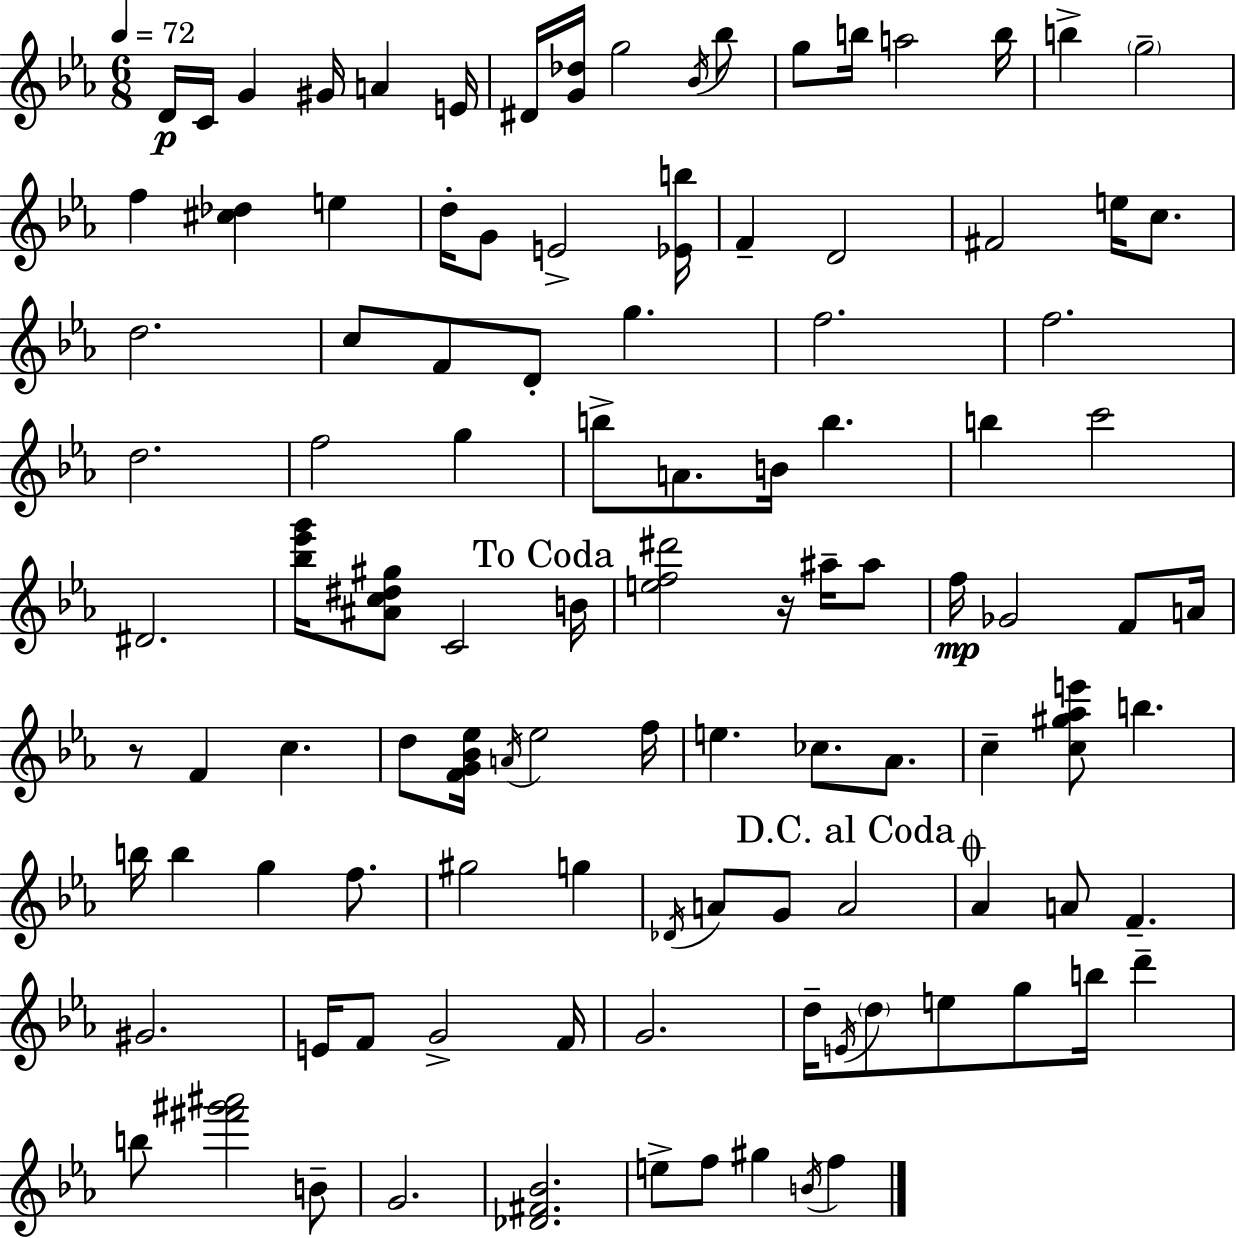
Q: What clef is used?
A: treble